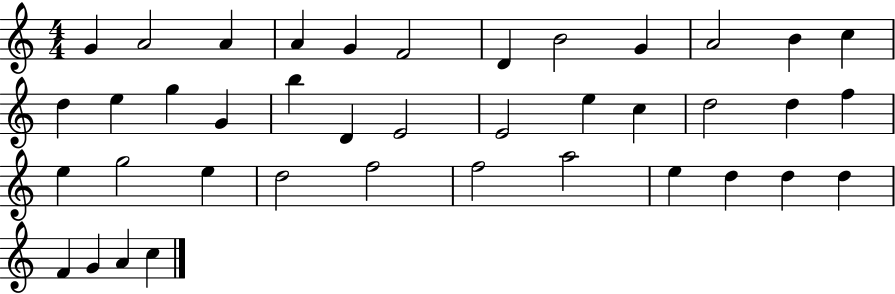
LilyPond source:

{
  \clef treble
  \numericTimeSignature
  \time 4/4
  \key c \major
  g'4 a'2 a'4 | a'4 g'4 f'2 | d'4 b'2 g'4 | a'2 b'4 c''4 | \break d''4 e''4 g''4 g'4 | b''4 d'4 e'2 | e'2 e''4 c''4 | d''2 d''4 f''4 | \break e''4 g''2 e''4 | d''2 f''2 | f''2 a''2 | e''4 d''4 d''4 d''4 | \break f'4 g'4 a'4 c''4 | \bar "|."
}